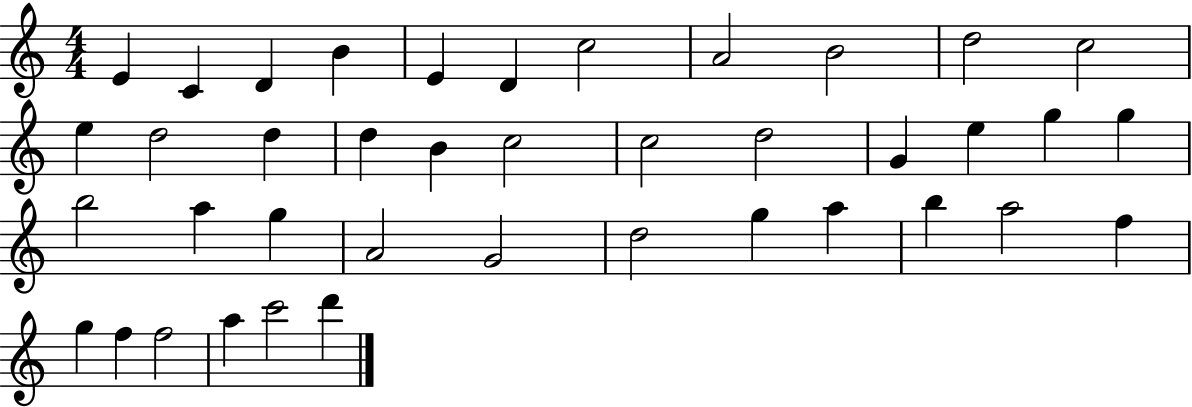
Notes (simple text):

E4/q C4/q D4/q B4/q E4/q D4/q C5/h A4/h B4/h D5/h C5/h E5/q D5/h D5/q D5/q B4/q C5/h C5/h D5/h G4/q E5/q G5/q G5/q B5/h A5/q G5/q A4/h G4/h D5/h G5/q A5/q B5/q A5/h F5/q G5/q F5/q F5/h A5/q C6/h D6/q